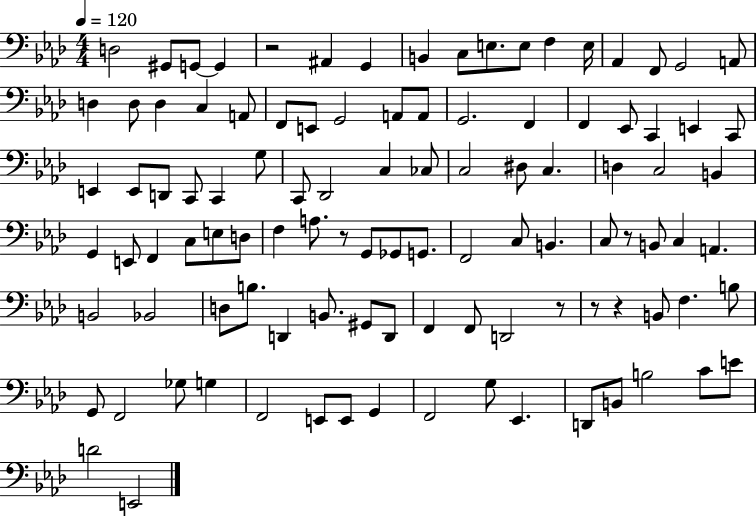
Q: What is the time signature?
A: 4/4